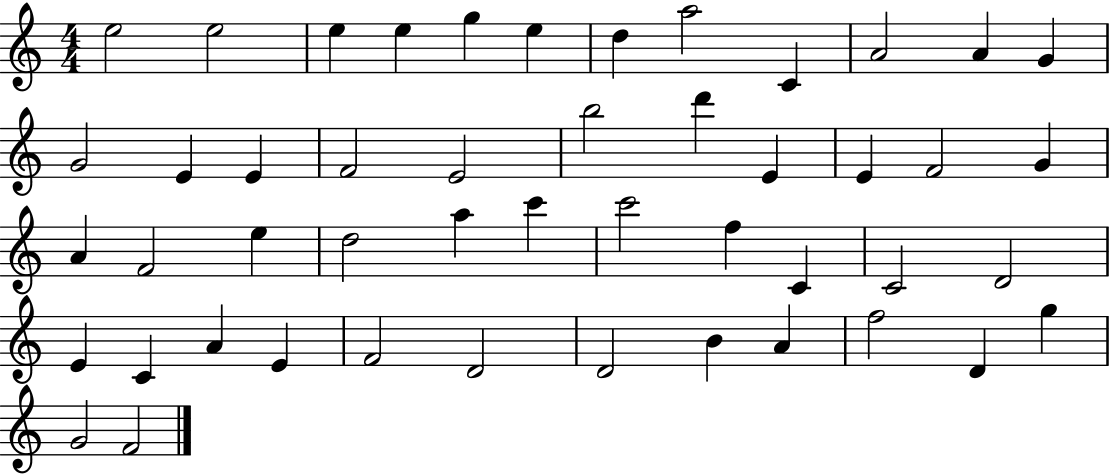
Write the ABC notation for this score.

X:1
T:
M:4/4
L:1/8
K:C
e4 e4 | e2 e2 g2 e2 | d2 a4 C2 | A4 A2 G2 |
G4 E2 E2 | F4 E4 | b4 d'2 E2 | E2 F4 G2 |
A2 F4 e2 | d4 a2 c'2 | c'4 f2 C2 | C4 D4 |
E2 C2 A2 E2 | F4 D4 | D4 B2 A2 | f4 D2 g2 |
G4 F4 |]